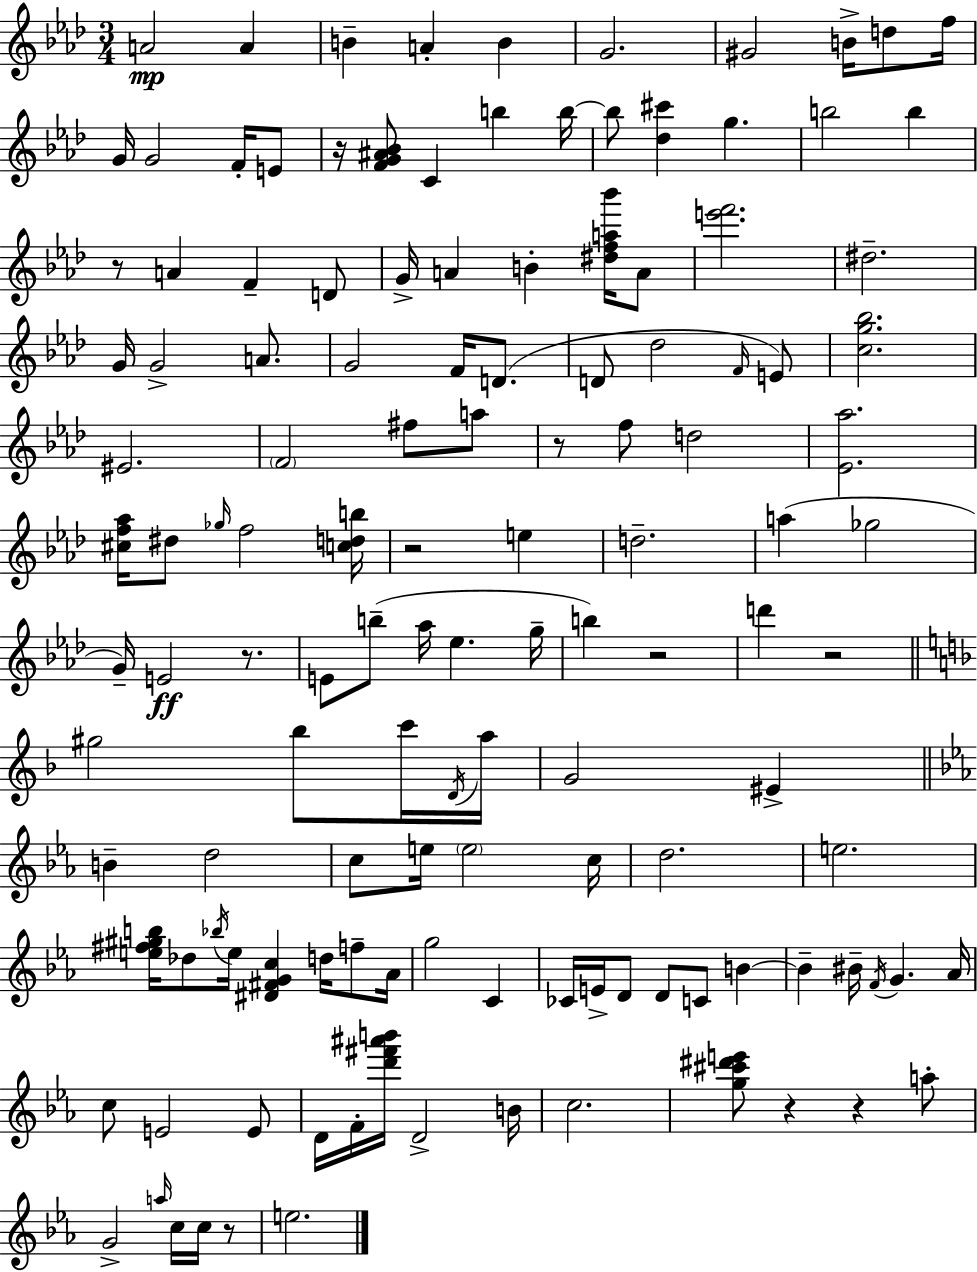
{
  \clef treble
  \numericTimeSignature
  \time 3/4
  \key f \minor
  a'2\mp a'4 | b'4-- a'4-. b'4 | g'2. | gis'2 b'16-> d''8 f''16 | \break g'16 g'2 f'16-. e'8 | r16 <f' g' ais' bes'>8 c'4 b''4 b''16~ | b''8 <des'' cis'''>4 g''4. | b''2 b''4 | \break r8 a'4 f'4-- d'8 | g'16-> a'4 b'4-. <dis'' f'' a'' bes'''>16 a'8 | <e''' f'''>2. | dis''2.-- | \break g'16 g'2-> a'8. | g'2 f'16 d'8.( | d'8 des''2 \grace { f'16 }) e'8 | <c'' g'' bes''>2. | \break eis'2. | \parenthesize f'2 fis''8 a''8 | r8 f''8 d''2 | <ees' aes''>2. | \break <cis'' f'' aes''>16 dis''8 \grace { ges''16 } f''2 <c'' d'' b''>16 | r2 e''4 | d''2.-- | a''4( ges''2 | \break g'16--) e'2\ff r8. | e'8 b''8--( aes''16 ees''4. g''16-- | b''4) r2 | d'''4 r2 | \break \bar "||" \break \key d \minor gis''2 bes''8 c'''16 \acciaccatura { d'16 } a''16 | g'2 eis'4-> | \bar "||" \break \key ees \major b'4-- d''2 | c''8 e''16 \parenthesize e''2 c''16 | d''2. | e''2. | \break <e'' fis'' gis'' b''>16 des''8 \acciaccatura { bes''16 } e''16 <dis' fis' g' c''>4 d''16 f''8-- aes'16 | g''2 c'4 | ces'16 e'16-> d'8 d'8 c'8 b'4~ | b'4-- bis'16-- \acciaccatura { f'16 } g'4. aes'16 | \break c''8 e'2 e'8 | d'16 f'16-. <d''' fis''' ais''' b'''>16 d'2-> b'16 | c''2. | <g'' cis''' dis''' e'''>8 r4 r4 a''8-. | \break g'2-> \grace { a''16 } c''16 c''16 r8 | e''2. | \bar "|."
}